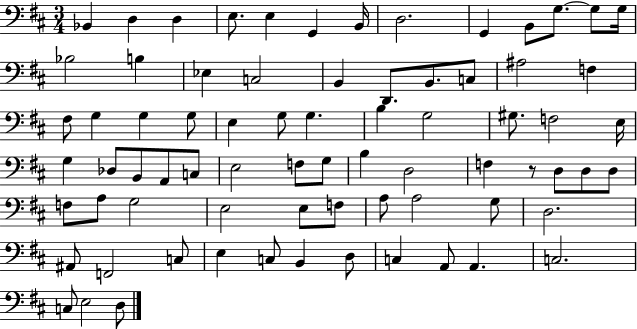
{
  \clef bass
  \numericTimeSignature
  \time 3/4
  \key d \major
  bes,4 d4 d4 | e8. e4 g,4 b,16 | d2. | g,4 b,8 g8.~ g8 g16 | \break bes2 b4 | ees4 c2 | b,4 d,8. b,8. c8 | ais2 f4 | \break fis8 g4 g4 g8 | e4 g8 g4. | b4 g2 | gis8. f2 e16 | \break g4 des8 b,8 a,8 c8 | e2 f8 g8 | b4 d2 | f4 r8 d8 d8 d8 | \break f8 a8 g2 | e2 e8 f8 | a8 a2 g8 | d2. | \break ais,8 f,2 c8 | e4 c8 b,4 d8 | c4 a,8 a,4. | c2. | \break c8 e2 d8 | \bar "|."
}